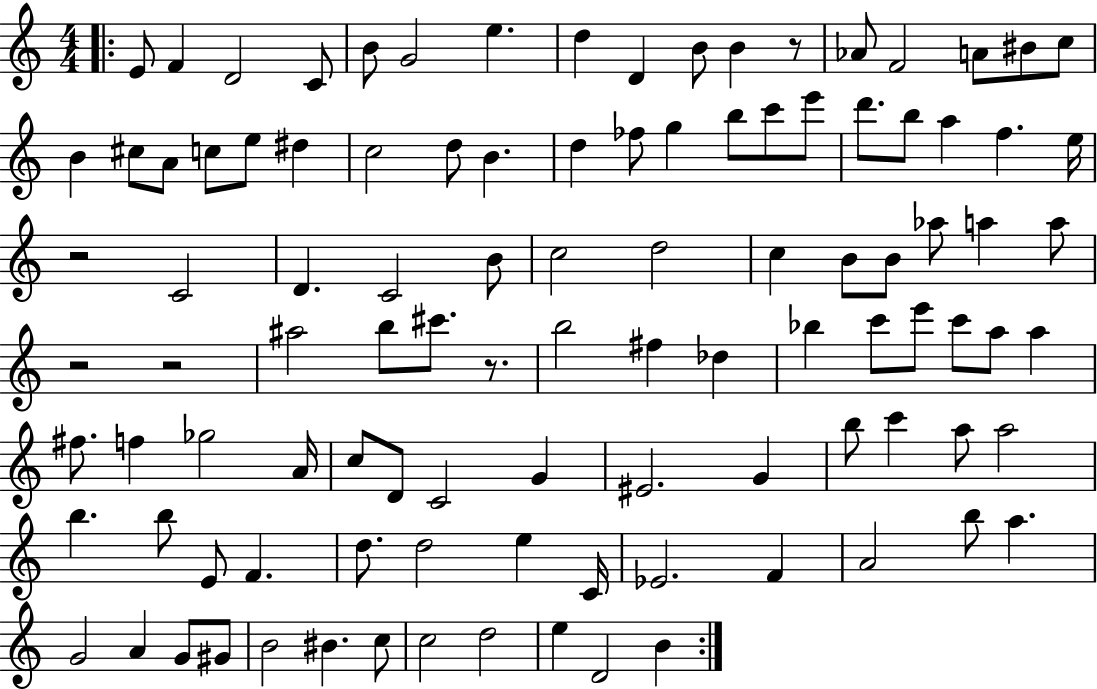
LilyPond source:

{
  \clef treble
  \numericTimeSignature
  \time 4/4
  \key c \major
  \repeat volta 2 { \bar ".|:" e'8 f'4 d'2 c'8 | b'8 g'2 e''4. | d''4 d'4 b'8 b'4 r8 | aes'8 f'2 a'8 bis'8 c''8 | \break b'4 cis''8 a'8 c''8 e''8 dis''4 | c''2 d''8 b'4. | d''4 fes''8 g''4 b''8 c'''8 e'''8 | d'''8. b''8 a''4 f''4. e''16 | \break r2 c'2 | d'4. c'2 b'8 | c''2 d''2 | c''4 b'8 b'8 aes''8 a''4 a''8 | \break r2 r2 | ais''2 b''8 cis'''8. r8. | b''2 fis''4 des''4 | bes''4 c'''8 e'''8 c'''8 a''8 a''4 | \break fis''8. f''4 ges''2 a'16 | c''8 d'8 c'2 g'4 | eis'2. g'4 | b''8 c'''4 a''8 a''2 | \break b''4. b''8 e'8 f'4. | d''8. d''2 e''4 c'16 | ees'2. f'4 | a'2 b''8 a''4. | \break g'2 a'4 g'8 gis'8 | b'2 bis'4. c''8 | c''2 d''2 | e''4 d'2 b'4 | \break }
}